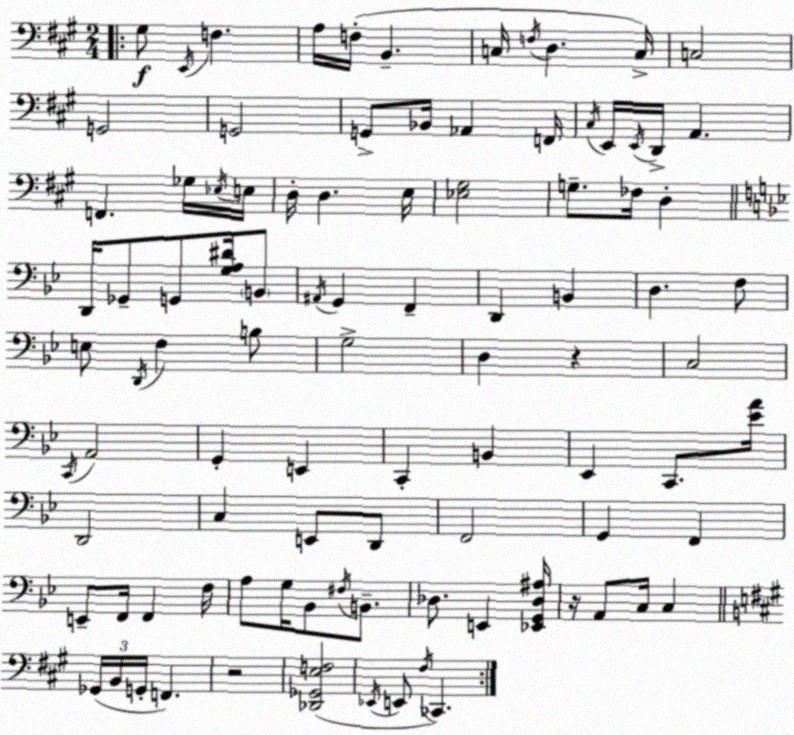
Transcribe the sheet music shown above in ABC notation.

X:1
T:
M:2/4
L:1/8
K:A clef=bass
|: !f!G, {/E,,/2} =F,3 | A,/2 (.=F,/2 !tenuto!B,,3 | =C,/2 {/=F,/2} D,3 !accent!=C,/2) | =C,4 |
=G,,4 | =G,,4 | !accent!=G,, _B,,/2 _A,,2 =F,,/2 | {/C,/2} E,,/2 {/E,,/2} !accent!D,,/2 A,,3 |
=F,,3 _G,/2 {/_E,/2} =E,/2 | .D,/2 D,3 E,/2 | [_E,G,]4 | !tenuto!=G,3/2 _F,/2 .D,2 ||
K:Bb clef=bass
D,,/2 !tenuto!_G,, =G,, [=G,A,^D]/2 =B,, | {/^A,,/2} G,,2 !tenuto!F,,2 | D,,2 =B,,2 | D,3 F, |
=E, {/D,,/2} F,2 =B, | !accent!G,4 | D,2 z2 | C,4 |
{/C,,/2} A,,4 | .G,,2 =E,,2 | .C,,2 =B,,2 | E,,2 C,,3/2 [EA]/2 |
D,,4 | C,2 =E,, D,, | F,,4 | G,,2 F,,2 |
!tenuto!=E,, F,,/2 F,,2 F,/2 | A, G,/2 B,, {/^F,/2} !tenuto!=B,,3/2 | _D,3/2 =E,,2 [_E,,G,,_D,^A,]/2 | z/2 A,, C,/2 C,2 ||
K:A clef=bass
(3(_G,,/2 B,,/2 .=G,,/2 =F,,3) | z4 | ([_D,,_G,,E,=F,]4 | {/_E,,/2} =E,, {/F,/2} _C,,3) :|